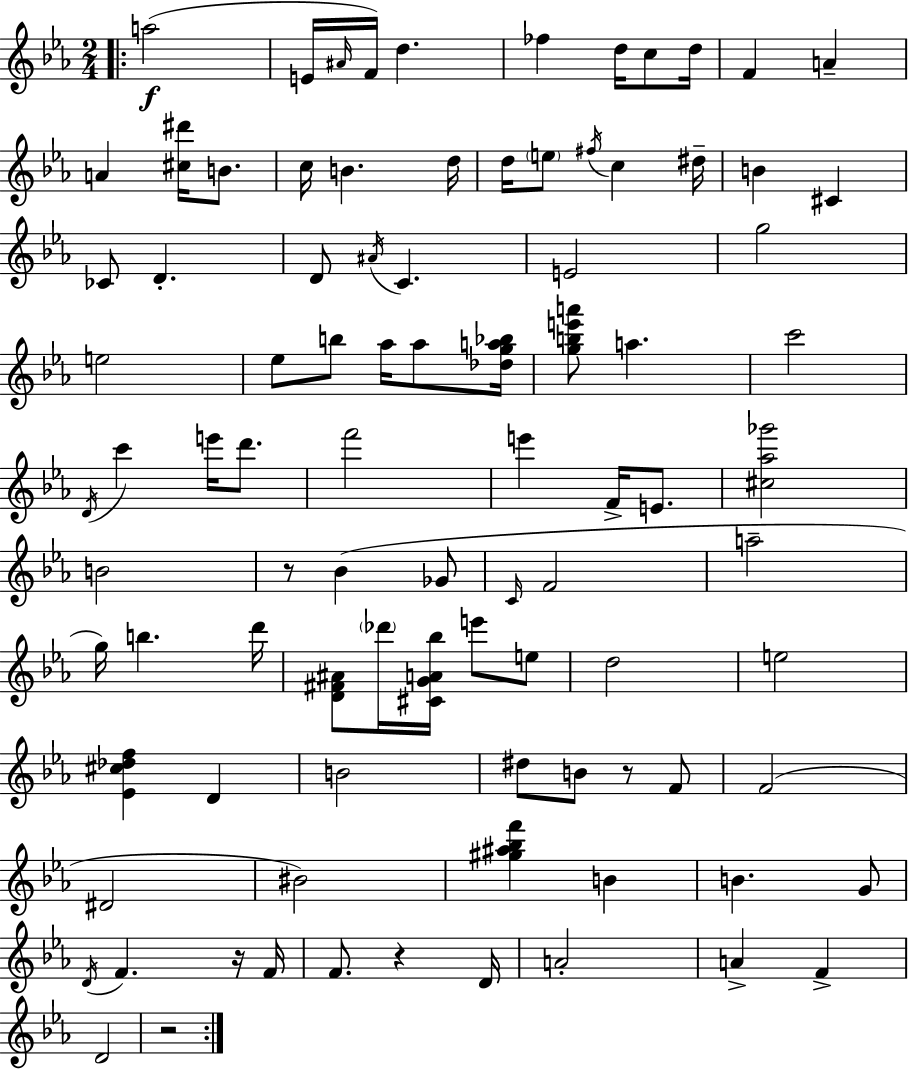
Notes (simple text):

A5/h E4/s {A#4/s} F4/s D5/q. Fb5/q D5/s C5/e D5/s F4/q A4/q A4/q [C#5,D#6]/s B4/e. C5/s B4/q. D5/s D5/s E5/e {F#5/s} C5/q D#5/s B4/q C#4/q Cb4/e D4/q. D4/e {A#4/s} C4/q. E4/h G5/h E5/h Eb5/e B5/e Ab5/s Ab5/e [Db5,G5,A5,Bb5]/s [G5,B5,E6,A6]/e A5/q. C6/h {D4/s} C6/q E6/s D6/e. F6/h E6/q F4/s E4/e. [C#5,Ab5,Gb6]/h B4/h R/e Bb4/q Gb4/e {C4/s} F4/h A5/h G5/s B5/q. D6/s [D4,F#4,A#4]/e Db6/s [C#4,G4,A4,Bb5]/s E6/e E5/e D5/h E5/h [Eb4,C#5,Db5,F5]/q D4/q B4/h D#5/e B4/e R/e F4/e F4/h D#4/h B#4/h [G#5,A#5,Bb5,F6]/q B4/q B4/q. G4/e {D4/s} F4/q. R/s F4/s F4/e. R/q D4/s A4/h A4/q F4/q D4/h R/h